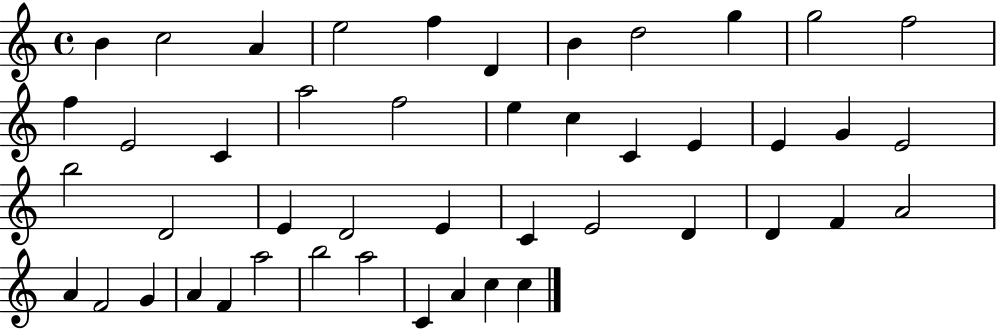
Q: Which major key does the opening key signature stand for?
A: C major